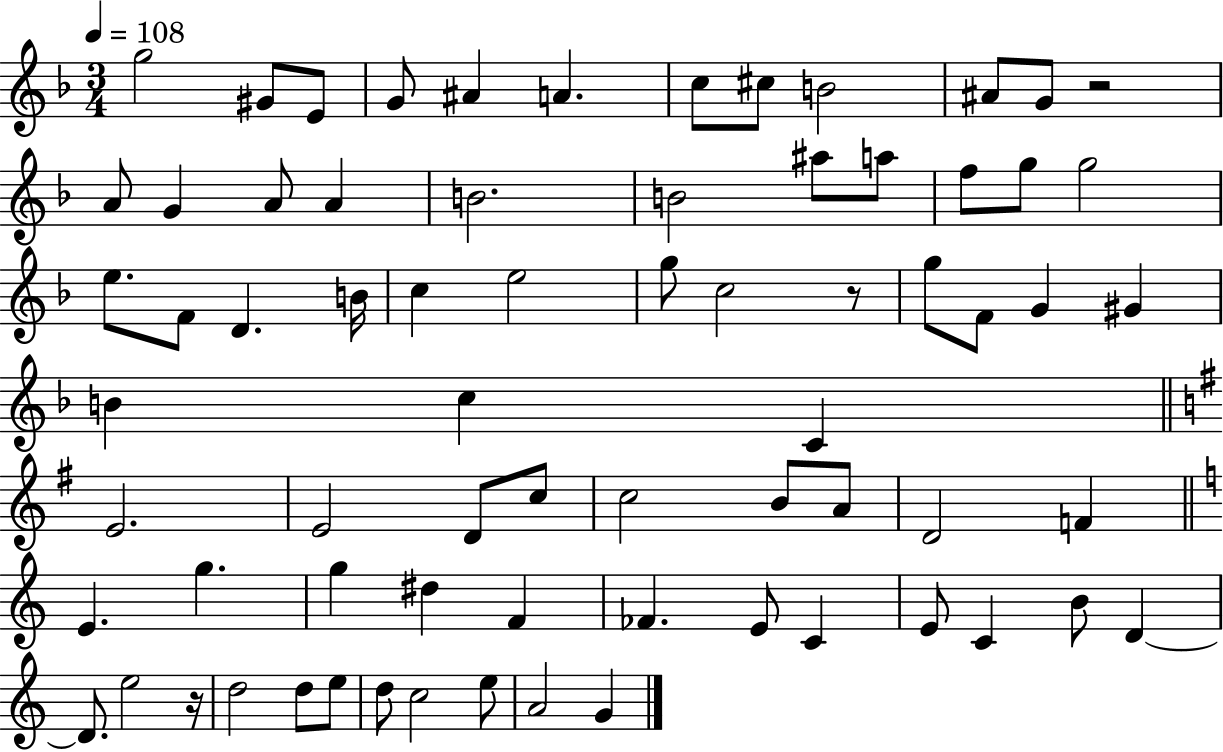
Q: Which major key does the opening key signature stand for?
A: F major